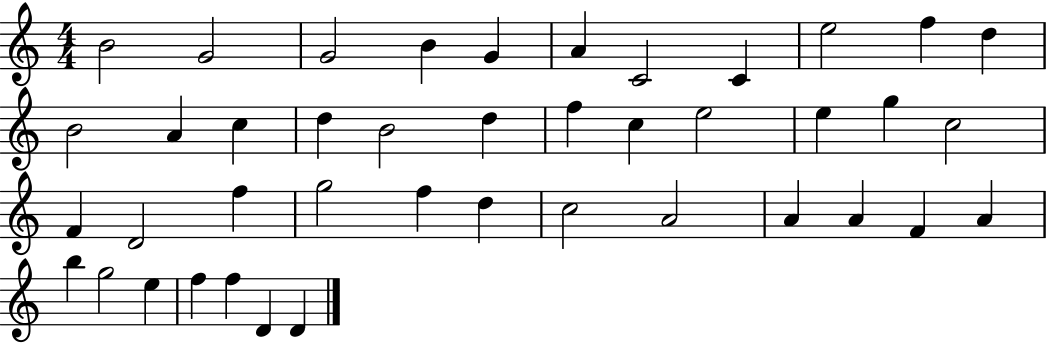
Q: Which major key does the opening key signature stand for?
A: C major